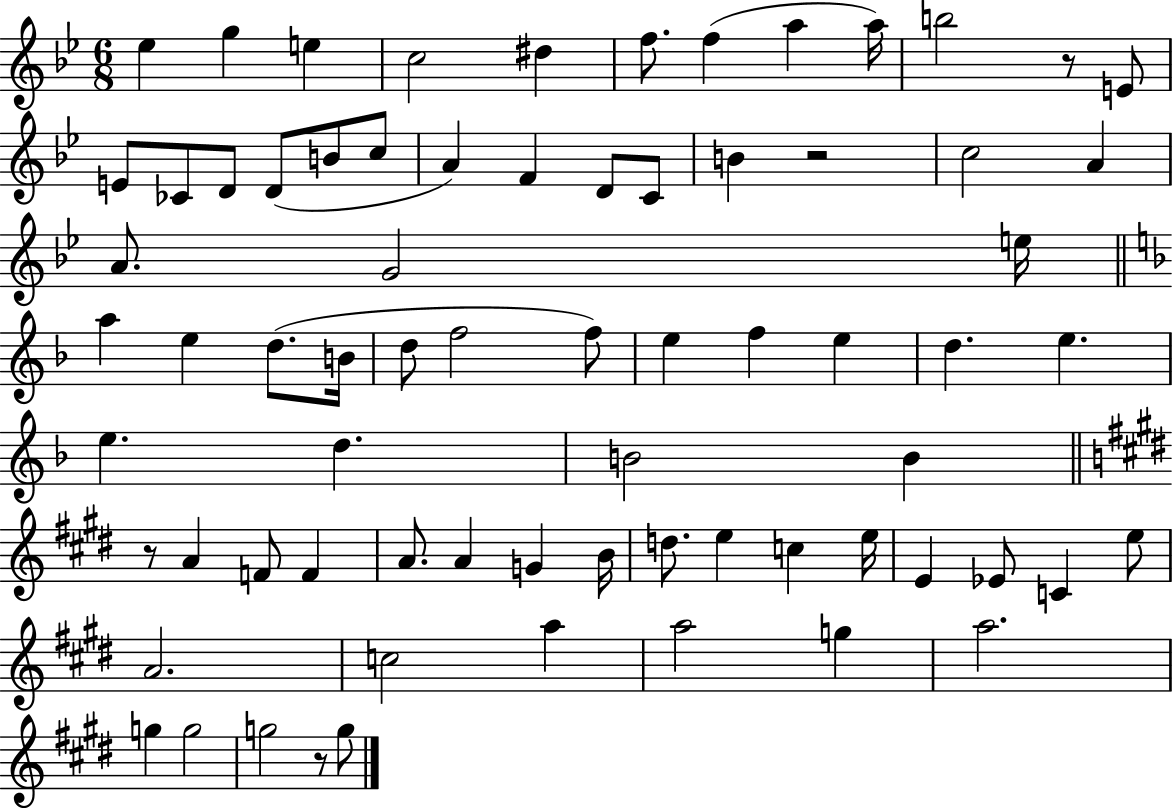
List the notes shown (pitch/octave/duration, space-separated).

Eb5/q G5/q E5/q C5/h D#5/q F5/e. F5/q A5/q A5/s B5/h R/e E4/e E4/e Cb4/e D4/e D4/e B4/e C5/e A4/q F4/q D4/e C4/e B4/q R/h C5/h A4/q A4/e. G4/h E5/s A5/q E5/q D5/e. B4/s D5/e F5/h F5/e E5/q F5/q E5/q D5/q. E5/q. E5/q. D5/q. B4/h B4/q R/e A4/q F4/e F4/q A4/e. A4/q G4/q B4/s D5/e. E5/q C5/q E5/s E4/q Eb4/e C4/q E5/e A4/h. C5/h A5/q A5/h G5/q A5/h. G5/q G5/h G5/h R/e G5/e